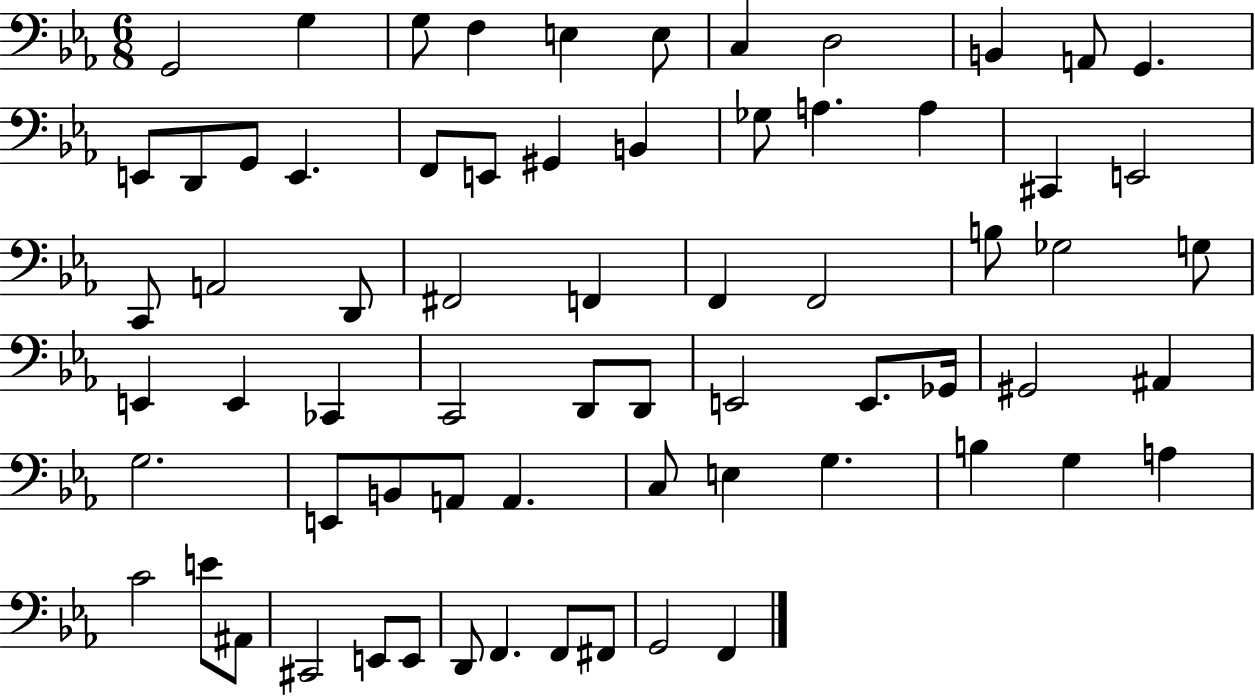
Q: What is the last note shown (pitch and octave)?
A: F2